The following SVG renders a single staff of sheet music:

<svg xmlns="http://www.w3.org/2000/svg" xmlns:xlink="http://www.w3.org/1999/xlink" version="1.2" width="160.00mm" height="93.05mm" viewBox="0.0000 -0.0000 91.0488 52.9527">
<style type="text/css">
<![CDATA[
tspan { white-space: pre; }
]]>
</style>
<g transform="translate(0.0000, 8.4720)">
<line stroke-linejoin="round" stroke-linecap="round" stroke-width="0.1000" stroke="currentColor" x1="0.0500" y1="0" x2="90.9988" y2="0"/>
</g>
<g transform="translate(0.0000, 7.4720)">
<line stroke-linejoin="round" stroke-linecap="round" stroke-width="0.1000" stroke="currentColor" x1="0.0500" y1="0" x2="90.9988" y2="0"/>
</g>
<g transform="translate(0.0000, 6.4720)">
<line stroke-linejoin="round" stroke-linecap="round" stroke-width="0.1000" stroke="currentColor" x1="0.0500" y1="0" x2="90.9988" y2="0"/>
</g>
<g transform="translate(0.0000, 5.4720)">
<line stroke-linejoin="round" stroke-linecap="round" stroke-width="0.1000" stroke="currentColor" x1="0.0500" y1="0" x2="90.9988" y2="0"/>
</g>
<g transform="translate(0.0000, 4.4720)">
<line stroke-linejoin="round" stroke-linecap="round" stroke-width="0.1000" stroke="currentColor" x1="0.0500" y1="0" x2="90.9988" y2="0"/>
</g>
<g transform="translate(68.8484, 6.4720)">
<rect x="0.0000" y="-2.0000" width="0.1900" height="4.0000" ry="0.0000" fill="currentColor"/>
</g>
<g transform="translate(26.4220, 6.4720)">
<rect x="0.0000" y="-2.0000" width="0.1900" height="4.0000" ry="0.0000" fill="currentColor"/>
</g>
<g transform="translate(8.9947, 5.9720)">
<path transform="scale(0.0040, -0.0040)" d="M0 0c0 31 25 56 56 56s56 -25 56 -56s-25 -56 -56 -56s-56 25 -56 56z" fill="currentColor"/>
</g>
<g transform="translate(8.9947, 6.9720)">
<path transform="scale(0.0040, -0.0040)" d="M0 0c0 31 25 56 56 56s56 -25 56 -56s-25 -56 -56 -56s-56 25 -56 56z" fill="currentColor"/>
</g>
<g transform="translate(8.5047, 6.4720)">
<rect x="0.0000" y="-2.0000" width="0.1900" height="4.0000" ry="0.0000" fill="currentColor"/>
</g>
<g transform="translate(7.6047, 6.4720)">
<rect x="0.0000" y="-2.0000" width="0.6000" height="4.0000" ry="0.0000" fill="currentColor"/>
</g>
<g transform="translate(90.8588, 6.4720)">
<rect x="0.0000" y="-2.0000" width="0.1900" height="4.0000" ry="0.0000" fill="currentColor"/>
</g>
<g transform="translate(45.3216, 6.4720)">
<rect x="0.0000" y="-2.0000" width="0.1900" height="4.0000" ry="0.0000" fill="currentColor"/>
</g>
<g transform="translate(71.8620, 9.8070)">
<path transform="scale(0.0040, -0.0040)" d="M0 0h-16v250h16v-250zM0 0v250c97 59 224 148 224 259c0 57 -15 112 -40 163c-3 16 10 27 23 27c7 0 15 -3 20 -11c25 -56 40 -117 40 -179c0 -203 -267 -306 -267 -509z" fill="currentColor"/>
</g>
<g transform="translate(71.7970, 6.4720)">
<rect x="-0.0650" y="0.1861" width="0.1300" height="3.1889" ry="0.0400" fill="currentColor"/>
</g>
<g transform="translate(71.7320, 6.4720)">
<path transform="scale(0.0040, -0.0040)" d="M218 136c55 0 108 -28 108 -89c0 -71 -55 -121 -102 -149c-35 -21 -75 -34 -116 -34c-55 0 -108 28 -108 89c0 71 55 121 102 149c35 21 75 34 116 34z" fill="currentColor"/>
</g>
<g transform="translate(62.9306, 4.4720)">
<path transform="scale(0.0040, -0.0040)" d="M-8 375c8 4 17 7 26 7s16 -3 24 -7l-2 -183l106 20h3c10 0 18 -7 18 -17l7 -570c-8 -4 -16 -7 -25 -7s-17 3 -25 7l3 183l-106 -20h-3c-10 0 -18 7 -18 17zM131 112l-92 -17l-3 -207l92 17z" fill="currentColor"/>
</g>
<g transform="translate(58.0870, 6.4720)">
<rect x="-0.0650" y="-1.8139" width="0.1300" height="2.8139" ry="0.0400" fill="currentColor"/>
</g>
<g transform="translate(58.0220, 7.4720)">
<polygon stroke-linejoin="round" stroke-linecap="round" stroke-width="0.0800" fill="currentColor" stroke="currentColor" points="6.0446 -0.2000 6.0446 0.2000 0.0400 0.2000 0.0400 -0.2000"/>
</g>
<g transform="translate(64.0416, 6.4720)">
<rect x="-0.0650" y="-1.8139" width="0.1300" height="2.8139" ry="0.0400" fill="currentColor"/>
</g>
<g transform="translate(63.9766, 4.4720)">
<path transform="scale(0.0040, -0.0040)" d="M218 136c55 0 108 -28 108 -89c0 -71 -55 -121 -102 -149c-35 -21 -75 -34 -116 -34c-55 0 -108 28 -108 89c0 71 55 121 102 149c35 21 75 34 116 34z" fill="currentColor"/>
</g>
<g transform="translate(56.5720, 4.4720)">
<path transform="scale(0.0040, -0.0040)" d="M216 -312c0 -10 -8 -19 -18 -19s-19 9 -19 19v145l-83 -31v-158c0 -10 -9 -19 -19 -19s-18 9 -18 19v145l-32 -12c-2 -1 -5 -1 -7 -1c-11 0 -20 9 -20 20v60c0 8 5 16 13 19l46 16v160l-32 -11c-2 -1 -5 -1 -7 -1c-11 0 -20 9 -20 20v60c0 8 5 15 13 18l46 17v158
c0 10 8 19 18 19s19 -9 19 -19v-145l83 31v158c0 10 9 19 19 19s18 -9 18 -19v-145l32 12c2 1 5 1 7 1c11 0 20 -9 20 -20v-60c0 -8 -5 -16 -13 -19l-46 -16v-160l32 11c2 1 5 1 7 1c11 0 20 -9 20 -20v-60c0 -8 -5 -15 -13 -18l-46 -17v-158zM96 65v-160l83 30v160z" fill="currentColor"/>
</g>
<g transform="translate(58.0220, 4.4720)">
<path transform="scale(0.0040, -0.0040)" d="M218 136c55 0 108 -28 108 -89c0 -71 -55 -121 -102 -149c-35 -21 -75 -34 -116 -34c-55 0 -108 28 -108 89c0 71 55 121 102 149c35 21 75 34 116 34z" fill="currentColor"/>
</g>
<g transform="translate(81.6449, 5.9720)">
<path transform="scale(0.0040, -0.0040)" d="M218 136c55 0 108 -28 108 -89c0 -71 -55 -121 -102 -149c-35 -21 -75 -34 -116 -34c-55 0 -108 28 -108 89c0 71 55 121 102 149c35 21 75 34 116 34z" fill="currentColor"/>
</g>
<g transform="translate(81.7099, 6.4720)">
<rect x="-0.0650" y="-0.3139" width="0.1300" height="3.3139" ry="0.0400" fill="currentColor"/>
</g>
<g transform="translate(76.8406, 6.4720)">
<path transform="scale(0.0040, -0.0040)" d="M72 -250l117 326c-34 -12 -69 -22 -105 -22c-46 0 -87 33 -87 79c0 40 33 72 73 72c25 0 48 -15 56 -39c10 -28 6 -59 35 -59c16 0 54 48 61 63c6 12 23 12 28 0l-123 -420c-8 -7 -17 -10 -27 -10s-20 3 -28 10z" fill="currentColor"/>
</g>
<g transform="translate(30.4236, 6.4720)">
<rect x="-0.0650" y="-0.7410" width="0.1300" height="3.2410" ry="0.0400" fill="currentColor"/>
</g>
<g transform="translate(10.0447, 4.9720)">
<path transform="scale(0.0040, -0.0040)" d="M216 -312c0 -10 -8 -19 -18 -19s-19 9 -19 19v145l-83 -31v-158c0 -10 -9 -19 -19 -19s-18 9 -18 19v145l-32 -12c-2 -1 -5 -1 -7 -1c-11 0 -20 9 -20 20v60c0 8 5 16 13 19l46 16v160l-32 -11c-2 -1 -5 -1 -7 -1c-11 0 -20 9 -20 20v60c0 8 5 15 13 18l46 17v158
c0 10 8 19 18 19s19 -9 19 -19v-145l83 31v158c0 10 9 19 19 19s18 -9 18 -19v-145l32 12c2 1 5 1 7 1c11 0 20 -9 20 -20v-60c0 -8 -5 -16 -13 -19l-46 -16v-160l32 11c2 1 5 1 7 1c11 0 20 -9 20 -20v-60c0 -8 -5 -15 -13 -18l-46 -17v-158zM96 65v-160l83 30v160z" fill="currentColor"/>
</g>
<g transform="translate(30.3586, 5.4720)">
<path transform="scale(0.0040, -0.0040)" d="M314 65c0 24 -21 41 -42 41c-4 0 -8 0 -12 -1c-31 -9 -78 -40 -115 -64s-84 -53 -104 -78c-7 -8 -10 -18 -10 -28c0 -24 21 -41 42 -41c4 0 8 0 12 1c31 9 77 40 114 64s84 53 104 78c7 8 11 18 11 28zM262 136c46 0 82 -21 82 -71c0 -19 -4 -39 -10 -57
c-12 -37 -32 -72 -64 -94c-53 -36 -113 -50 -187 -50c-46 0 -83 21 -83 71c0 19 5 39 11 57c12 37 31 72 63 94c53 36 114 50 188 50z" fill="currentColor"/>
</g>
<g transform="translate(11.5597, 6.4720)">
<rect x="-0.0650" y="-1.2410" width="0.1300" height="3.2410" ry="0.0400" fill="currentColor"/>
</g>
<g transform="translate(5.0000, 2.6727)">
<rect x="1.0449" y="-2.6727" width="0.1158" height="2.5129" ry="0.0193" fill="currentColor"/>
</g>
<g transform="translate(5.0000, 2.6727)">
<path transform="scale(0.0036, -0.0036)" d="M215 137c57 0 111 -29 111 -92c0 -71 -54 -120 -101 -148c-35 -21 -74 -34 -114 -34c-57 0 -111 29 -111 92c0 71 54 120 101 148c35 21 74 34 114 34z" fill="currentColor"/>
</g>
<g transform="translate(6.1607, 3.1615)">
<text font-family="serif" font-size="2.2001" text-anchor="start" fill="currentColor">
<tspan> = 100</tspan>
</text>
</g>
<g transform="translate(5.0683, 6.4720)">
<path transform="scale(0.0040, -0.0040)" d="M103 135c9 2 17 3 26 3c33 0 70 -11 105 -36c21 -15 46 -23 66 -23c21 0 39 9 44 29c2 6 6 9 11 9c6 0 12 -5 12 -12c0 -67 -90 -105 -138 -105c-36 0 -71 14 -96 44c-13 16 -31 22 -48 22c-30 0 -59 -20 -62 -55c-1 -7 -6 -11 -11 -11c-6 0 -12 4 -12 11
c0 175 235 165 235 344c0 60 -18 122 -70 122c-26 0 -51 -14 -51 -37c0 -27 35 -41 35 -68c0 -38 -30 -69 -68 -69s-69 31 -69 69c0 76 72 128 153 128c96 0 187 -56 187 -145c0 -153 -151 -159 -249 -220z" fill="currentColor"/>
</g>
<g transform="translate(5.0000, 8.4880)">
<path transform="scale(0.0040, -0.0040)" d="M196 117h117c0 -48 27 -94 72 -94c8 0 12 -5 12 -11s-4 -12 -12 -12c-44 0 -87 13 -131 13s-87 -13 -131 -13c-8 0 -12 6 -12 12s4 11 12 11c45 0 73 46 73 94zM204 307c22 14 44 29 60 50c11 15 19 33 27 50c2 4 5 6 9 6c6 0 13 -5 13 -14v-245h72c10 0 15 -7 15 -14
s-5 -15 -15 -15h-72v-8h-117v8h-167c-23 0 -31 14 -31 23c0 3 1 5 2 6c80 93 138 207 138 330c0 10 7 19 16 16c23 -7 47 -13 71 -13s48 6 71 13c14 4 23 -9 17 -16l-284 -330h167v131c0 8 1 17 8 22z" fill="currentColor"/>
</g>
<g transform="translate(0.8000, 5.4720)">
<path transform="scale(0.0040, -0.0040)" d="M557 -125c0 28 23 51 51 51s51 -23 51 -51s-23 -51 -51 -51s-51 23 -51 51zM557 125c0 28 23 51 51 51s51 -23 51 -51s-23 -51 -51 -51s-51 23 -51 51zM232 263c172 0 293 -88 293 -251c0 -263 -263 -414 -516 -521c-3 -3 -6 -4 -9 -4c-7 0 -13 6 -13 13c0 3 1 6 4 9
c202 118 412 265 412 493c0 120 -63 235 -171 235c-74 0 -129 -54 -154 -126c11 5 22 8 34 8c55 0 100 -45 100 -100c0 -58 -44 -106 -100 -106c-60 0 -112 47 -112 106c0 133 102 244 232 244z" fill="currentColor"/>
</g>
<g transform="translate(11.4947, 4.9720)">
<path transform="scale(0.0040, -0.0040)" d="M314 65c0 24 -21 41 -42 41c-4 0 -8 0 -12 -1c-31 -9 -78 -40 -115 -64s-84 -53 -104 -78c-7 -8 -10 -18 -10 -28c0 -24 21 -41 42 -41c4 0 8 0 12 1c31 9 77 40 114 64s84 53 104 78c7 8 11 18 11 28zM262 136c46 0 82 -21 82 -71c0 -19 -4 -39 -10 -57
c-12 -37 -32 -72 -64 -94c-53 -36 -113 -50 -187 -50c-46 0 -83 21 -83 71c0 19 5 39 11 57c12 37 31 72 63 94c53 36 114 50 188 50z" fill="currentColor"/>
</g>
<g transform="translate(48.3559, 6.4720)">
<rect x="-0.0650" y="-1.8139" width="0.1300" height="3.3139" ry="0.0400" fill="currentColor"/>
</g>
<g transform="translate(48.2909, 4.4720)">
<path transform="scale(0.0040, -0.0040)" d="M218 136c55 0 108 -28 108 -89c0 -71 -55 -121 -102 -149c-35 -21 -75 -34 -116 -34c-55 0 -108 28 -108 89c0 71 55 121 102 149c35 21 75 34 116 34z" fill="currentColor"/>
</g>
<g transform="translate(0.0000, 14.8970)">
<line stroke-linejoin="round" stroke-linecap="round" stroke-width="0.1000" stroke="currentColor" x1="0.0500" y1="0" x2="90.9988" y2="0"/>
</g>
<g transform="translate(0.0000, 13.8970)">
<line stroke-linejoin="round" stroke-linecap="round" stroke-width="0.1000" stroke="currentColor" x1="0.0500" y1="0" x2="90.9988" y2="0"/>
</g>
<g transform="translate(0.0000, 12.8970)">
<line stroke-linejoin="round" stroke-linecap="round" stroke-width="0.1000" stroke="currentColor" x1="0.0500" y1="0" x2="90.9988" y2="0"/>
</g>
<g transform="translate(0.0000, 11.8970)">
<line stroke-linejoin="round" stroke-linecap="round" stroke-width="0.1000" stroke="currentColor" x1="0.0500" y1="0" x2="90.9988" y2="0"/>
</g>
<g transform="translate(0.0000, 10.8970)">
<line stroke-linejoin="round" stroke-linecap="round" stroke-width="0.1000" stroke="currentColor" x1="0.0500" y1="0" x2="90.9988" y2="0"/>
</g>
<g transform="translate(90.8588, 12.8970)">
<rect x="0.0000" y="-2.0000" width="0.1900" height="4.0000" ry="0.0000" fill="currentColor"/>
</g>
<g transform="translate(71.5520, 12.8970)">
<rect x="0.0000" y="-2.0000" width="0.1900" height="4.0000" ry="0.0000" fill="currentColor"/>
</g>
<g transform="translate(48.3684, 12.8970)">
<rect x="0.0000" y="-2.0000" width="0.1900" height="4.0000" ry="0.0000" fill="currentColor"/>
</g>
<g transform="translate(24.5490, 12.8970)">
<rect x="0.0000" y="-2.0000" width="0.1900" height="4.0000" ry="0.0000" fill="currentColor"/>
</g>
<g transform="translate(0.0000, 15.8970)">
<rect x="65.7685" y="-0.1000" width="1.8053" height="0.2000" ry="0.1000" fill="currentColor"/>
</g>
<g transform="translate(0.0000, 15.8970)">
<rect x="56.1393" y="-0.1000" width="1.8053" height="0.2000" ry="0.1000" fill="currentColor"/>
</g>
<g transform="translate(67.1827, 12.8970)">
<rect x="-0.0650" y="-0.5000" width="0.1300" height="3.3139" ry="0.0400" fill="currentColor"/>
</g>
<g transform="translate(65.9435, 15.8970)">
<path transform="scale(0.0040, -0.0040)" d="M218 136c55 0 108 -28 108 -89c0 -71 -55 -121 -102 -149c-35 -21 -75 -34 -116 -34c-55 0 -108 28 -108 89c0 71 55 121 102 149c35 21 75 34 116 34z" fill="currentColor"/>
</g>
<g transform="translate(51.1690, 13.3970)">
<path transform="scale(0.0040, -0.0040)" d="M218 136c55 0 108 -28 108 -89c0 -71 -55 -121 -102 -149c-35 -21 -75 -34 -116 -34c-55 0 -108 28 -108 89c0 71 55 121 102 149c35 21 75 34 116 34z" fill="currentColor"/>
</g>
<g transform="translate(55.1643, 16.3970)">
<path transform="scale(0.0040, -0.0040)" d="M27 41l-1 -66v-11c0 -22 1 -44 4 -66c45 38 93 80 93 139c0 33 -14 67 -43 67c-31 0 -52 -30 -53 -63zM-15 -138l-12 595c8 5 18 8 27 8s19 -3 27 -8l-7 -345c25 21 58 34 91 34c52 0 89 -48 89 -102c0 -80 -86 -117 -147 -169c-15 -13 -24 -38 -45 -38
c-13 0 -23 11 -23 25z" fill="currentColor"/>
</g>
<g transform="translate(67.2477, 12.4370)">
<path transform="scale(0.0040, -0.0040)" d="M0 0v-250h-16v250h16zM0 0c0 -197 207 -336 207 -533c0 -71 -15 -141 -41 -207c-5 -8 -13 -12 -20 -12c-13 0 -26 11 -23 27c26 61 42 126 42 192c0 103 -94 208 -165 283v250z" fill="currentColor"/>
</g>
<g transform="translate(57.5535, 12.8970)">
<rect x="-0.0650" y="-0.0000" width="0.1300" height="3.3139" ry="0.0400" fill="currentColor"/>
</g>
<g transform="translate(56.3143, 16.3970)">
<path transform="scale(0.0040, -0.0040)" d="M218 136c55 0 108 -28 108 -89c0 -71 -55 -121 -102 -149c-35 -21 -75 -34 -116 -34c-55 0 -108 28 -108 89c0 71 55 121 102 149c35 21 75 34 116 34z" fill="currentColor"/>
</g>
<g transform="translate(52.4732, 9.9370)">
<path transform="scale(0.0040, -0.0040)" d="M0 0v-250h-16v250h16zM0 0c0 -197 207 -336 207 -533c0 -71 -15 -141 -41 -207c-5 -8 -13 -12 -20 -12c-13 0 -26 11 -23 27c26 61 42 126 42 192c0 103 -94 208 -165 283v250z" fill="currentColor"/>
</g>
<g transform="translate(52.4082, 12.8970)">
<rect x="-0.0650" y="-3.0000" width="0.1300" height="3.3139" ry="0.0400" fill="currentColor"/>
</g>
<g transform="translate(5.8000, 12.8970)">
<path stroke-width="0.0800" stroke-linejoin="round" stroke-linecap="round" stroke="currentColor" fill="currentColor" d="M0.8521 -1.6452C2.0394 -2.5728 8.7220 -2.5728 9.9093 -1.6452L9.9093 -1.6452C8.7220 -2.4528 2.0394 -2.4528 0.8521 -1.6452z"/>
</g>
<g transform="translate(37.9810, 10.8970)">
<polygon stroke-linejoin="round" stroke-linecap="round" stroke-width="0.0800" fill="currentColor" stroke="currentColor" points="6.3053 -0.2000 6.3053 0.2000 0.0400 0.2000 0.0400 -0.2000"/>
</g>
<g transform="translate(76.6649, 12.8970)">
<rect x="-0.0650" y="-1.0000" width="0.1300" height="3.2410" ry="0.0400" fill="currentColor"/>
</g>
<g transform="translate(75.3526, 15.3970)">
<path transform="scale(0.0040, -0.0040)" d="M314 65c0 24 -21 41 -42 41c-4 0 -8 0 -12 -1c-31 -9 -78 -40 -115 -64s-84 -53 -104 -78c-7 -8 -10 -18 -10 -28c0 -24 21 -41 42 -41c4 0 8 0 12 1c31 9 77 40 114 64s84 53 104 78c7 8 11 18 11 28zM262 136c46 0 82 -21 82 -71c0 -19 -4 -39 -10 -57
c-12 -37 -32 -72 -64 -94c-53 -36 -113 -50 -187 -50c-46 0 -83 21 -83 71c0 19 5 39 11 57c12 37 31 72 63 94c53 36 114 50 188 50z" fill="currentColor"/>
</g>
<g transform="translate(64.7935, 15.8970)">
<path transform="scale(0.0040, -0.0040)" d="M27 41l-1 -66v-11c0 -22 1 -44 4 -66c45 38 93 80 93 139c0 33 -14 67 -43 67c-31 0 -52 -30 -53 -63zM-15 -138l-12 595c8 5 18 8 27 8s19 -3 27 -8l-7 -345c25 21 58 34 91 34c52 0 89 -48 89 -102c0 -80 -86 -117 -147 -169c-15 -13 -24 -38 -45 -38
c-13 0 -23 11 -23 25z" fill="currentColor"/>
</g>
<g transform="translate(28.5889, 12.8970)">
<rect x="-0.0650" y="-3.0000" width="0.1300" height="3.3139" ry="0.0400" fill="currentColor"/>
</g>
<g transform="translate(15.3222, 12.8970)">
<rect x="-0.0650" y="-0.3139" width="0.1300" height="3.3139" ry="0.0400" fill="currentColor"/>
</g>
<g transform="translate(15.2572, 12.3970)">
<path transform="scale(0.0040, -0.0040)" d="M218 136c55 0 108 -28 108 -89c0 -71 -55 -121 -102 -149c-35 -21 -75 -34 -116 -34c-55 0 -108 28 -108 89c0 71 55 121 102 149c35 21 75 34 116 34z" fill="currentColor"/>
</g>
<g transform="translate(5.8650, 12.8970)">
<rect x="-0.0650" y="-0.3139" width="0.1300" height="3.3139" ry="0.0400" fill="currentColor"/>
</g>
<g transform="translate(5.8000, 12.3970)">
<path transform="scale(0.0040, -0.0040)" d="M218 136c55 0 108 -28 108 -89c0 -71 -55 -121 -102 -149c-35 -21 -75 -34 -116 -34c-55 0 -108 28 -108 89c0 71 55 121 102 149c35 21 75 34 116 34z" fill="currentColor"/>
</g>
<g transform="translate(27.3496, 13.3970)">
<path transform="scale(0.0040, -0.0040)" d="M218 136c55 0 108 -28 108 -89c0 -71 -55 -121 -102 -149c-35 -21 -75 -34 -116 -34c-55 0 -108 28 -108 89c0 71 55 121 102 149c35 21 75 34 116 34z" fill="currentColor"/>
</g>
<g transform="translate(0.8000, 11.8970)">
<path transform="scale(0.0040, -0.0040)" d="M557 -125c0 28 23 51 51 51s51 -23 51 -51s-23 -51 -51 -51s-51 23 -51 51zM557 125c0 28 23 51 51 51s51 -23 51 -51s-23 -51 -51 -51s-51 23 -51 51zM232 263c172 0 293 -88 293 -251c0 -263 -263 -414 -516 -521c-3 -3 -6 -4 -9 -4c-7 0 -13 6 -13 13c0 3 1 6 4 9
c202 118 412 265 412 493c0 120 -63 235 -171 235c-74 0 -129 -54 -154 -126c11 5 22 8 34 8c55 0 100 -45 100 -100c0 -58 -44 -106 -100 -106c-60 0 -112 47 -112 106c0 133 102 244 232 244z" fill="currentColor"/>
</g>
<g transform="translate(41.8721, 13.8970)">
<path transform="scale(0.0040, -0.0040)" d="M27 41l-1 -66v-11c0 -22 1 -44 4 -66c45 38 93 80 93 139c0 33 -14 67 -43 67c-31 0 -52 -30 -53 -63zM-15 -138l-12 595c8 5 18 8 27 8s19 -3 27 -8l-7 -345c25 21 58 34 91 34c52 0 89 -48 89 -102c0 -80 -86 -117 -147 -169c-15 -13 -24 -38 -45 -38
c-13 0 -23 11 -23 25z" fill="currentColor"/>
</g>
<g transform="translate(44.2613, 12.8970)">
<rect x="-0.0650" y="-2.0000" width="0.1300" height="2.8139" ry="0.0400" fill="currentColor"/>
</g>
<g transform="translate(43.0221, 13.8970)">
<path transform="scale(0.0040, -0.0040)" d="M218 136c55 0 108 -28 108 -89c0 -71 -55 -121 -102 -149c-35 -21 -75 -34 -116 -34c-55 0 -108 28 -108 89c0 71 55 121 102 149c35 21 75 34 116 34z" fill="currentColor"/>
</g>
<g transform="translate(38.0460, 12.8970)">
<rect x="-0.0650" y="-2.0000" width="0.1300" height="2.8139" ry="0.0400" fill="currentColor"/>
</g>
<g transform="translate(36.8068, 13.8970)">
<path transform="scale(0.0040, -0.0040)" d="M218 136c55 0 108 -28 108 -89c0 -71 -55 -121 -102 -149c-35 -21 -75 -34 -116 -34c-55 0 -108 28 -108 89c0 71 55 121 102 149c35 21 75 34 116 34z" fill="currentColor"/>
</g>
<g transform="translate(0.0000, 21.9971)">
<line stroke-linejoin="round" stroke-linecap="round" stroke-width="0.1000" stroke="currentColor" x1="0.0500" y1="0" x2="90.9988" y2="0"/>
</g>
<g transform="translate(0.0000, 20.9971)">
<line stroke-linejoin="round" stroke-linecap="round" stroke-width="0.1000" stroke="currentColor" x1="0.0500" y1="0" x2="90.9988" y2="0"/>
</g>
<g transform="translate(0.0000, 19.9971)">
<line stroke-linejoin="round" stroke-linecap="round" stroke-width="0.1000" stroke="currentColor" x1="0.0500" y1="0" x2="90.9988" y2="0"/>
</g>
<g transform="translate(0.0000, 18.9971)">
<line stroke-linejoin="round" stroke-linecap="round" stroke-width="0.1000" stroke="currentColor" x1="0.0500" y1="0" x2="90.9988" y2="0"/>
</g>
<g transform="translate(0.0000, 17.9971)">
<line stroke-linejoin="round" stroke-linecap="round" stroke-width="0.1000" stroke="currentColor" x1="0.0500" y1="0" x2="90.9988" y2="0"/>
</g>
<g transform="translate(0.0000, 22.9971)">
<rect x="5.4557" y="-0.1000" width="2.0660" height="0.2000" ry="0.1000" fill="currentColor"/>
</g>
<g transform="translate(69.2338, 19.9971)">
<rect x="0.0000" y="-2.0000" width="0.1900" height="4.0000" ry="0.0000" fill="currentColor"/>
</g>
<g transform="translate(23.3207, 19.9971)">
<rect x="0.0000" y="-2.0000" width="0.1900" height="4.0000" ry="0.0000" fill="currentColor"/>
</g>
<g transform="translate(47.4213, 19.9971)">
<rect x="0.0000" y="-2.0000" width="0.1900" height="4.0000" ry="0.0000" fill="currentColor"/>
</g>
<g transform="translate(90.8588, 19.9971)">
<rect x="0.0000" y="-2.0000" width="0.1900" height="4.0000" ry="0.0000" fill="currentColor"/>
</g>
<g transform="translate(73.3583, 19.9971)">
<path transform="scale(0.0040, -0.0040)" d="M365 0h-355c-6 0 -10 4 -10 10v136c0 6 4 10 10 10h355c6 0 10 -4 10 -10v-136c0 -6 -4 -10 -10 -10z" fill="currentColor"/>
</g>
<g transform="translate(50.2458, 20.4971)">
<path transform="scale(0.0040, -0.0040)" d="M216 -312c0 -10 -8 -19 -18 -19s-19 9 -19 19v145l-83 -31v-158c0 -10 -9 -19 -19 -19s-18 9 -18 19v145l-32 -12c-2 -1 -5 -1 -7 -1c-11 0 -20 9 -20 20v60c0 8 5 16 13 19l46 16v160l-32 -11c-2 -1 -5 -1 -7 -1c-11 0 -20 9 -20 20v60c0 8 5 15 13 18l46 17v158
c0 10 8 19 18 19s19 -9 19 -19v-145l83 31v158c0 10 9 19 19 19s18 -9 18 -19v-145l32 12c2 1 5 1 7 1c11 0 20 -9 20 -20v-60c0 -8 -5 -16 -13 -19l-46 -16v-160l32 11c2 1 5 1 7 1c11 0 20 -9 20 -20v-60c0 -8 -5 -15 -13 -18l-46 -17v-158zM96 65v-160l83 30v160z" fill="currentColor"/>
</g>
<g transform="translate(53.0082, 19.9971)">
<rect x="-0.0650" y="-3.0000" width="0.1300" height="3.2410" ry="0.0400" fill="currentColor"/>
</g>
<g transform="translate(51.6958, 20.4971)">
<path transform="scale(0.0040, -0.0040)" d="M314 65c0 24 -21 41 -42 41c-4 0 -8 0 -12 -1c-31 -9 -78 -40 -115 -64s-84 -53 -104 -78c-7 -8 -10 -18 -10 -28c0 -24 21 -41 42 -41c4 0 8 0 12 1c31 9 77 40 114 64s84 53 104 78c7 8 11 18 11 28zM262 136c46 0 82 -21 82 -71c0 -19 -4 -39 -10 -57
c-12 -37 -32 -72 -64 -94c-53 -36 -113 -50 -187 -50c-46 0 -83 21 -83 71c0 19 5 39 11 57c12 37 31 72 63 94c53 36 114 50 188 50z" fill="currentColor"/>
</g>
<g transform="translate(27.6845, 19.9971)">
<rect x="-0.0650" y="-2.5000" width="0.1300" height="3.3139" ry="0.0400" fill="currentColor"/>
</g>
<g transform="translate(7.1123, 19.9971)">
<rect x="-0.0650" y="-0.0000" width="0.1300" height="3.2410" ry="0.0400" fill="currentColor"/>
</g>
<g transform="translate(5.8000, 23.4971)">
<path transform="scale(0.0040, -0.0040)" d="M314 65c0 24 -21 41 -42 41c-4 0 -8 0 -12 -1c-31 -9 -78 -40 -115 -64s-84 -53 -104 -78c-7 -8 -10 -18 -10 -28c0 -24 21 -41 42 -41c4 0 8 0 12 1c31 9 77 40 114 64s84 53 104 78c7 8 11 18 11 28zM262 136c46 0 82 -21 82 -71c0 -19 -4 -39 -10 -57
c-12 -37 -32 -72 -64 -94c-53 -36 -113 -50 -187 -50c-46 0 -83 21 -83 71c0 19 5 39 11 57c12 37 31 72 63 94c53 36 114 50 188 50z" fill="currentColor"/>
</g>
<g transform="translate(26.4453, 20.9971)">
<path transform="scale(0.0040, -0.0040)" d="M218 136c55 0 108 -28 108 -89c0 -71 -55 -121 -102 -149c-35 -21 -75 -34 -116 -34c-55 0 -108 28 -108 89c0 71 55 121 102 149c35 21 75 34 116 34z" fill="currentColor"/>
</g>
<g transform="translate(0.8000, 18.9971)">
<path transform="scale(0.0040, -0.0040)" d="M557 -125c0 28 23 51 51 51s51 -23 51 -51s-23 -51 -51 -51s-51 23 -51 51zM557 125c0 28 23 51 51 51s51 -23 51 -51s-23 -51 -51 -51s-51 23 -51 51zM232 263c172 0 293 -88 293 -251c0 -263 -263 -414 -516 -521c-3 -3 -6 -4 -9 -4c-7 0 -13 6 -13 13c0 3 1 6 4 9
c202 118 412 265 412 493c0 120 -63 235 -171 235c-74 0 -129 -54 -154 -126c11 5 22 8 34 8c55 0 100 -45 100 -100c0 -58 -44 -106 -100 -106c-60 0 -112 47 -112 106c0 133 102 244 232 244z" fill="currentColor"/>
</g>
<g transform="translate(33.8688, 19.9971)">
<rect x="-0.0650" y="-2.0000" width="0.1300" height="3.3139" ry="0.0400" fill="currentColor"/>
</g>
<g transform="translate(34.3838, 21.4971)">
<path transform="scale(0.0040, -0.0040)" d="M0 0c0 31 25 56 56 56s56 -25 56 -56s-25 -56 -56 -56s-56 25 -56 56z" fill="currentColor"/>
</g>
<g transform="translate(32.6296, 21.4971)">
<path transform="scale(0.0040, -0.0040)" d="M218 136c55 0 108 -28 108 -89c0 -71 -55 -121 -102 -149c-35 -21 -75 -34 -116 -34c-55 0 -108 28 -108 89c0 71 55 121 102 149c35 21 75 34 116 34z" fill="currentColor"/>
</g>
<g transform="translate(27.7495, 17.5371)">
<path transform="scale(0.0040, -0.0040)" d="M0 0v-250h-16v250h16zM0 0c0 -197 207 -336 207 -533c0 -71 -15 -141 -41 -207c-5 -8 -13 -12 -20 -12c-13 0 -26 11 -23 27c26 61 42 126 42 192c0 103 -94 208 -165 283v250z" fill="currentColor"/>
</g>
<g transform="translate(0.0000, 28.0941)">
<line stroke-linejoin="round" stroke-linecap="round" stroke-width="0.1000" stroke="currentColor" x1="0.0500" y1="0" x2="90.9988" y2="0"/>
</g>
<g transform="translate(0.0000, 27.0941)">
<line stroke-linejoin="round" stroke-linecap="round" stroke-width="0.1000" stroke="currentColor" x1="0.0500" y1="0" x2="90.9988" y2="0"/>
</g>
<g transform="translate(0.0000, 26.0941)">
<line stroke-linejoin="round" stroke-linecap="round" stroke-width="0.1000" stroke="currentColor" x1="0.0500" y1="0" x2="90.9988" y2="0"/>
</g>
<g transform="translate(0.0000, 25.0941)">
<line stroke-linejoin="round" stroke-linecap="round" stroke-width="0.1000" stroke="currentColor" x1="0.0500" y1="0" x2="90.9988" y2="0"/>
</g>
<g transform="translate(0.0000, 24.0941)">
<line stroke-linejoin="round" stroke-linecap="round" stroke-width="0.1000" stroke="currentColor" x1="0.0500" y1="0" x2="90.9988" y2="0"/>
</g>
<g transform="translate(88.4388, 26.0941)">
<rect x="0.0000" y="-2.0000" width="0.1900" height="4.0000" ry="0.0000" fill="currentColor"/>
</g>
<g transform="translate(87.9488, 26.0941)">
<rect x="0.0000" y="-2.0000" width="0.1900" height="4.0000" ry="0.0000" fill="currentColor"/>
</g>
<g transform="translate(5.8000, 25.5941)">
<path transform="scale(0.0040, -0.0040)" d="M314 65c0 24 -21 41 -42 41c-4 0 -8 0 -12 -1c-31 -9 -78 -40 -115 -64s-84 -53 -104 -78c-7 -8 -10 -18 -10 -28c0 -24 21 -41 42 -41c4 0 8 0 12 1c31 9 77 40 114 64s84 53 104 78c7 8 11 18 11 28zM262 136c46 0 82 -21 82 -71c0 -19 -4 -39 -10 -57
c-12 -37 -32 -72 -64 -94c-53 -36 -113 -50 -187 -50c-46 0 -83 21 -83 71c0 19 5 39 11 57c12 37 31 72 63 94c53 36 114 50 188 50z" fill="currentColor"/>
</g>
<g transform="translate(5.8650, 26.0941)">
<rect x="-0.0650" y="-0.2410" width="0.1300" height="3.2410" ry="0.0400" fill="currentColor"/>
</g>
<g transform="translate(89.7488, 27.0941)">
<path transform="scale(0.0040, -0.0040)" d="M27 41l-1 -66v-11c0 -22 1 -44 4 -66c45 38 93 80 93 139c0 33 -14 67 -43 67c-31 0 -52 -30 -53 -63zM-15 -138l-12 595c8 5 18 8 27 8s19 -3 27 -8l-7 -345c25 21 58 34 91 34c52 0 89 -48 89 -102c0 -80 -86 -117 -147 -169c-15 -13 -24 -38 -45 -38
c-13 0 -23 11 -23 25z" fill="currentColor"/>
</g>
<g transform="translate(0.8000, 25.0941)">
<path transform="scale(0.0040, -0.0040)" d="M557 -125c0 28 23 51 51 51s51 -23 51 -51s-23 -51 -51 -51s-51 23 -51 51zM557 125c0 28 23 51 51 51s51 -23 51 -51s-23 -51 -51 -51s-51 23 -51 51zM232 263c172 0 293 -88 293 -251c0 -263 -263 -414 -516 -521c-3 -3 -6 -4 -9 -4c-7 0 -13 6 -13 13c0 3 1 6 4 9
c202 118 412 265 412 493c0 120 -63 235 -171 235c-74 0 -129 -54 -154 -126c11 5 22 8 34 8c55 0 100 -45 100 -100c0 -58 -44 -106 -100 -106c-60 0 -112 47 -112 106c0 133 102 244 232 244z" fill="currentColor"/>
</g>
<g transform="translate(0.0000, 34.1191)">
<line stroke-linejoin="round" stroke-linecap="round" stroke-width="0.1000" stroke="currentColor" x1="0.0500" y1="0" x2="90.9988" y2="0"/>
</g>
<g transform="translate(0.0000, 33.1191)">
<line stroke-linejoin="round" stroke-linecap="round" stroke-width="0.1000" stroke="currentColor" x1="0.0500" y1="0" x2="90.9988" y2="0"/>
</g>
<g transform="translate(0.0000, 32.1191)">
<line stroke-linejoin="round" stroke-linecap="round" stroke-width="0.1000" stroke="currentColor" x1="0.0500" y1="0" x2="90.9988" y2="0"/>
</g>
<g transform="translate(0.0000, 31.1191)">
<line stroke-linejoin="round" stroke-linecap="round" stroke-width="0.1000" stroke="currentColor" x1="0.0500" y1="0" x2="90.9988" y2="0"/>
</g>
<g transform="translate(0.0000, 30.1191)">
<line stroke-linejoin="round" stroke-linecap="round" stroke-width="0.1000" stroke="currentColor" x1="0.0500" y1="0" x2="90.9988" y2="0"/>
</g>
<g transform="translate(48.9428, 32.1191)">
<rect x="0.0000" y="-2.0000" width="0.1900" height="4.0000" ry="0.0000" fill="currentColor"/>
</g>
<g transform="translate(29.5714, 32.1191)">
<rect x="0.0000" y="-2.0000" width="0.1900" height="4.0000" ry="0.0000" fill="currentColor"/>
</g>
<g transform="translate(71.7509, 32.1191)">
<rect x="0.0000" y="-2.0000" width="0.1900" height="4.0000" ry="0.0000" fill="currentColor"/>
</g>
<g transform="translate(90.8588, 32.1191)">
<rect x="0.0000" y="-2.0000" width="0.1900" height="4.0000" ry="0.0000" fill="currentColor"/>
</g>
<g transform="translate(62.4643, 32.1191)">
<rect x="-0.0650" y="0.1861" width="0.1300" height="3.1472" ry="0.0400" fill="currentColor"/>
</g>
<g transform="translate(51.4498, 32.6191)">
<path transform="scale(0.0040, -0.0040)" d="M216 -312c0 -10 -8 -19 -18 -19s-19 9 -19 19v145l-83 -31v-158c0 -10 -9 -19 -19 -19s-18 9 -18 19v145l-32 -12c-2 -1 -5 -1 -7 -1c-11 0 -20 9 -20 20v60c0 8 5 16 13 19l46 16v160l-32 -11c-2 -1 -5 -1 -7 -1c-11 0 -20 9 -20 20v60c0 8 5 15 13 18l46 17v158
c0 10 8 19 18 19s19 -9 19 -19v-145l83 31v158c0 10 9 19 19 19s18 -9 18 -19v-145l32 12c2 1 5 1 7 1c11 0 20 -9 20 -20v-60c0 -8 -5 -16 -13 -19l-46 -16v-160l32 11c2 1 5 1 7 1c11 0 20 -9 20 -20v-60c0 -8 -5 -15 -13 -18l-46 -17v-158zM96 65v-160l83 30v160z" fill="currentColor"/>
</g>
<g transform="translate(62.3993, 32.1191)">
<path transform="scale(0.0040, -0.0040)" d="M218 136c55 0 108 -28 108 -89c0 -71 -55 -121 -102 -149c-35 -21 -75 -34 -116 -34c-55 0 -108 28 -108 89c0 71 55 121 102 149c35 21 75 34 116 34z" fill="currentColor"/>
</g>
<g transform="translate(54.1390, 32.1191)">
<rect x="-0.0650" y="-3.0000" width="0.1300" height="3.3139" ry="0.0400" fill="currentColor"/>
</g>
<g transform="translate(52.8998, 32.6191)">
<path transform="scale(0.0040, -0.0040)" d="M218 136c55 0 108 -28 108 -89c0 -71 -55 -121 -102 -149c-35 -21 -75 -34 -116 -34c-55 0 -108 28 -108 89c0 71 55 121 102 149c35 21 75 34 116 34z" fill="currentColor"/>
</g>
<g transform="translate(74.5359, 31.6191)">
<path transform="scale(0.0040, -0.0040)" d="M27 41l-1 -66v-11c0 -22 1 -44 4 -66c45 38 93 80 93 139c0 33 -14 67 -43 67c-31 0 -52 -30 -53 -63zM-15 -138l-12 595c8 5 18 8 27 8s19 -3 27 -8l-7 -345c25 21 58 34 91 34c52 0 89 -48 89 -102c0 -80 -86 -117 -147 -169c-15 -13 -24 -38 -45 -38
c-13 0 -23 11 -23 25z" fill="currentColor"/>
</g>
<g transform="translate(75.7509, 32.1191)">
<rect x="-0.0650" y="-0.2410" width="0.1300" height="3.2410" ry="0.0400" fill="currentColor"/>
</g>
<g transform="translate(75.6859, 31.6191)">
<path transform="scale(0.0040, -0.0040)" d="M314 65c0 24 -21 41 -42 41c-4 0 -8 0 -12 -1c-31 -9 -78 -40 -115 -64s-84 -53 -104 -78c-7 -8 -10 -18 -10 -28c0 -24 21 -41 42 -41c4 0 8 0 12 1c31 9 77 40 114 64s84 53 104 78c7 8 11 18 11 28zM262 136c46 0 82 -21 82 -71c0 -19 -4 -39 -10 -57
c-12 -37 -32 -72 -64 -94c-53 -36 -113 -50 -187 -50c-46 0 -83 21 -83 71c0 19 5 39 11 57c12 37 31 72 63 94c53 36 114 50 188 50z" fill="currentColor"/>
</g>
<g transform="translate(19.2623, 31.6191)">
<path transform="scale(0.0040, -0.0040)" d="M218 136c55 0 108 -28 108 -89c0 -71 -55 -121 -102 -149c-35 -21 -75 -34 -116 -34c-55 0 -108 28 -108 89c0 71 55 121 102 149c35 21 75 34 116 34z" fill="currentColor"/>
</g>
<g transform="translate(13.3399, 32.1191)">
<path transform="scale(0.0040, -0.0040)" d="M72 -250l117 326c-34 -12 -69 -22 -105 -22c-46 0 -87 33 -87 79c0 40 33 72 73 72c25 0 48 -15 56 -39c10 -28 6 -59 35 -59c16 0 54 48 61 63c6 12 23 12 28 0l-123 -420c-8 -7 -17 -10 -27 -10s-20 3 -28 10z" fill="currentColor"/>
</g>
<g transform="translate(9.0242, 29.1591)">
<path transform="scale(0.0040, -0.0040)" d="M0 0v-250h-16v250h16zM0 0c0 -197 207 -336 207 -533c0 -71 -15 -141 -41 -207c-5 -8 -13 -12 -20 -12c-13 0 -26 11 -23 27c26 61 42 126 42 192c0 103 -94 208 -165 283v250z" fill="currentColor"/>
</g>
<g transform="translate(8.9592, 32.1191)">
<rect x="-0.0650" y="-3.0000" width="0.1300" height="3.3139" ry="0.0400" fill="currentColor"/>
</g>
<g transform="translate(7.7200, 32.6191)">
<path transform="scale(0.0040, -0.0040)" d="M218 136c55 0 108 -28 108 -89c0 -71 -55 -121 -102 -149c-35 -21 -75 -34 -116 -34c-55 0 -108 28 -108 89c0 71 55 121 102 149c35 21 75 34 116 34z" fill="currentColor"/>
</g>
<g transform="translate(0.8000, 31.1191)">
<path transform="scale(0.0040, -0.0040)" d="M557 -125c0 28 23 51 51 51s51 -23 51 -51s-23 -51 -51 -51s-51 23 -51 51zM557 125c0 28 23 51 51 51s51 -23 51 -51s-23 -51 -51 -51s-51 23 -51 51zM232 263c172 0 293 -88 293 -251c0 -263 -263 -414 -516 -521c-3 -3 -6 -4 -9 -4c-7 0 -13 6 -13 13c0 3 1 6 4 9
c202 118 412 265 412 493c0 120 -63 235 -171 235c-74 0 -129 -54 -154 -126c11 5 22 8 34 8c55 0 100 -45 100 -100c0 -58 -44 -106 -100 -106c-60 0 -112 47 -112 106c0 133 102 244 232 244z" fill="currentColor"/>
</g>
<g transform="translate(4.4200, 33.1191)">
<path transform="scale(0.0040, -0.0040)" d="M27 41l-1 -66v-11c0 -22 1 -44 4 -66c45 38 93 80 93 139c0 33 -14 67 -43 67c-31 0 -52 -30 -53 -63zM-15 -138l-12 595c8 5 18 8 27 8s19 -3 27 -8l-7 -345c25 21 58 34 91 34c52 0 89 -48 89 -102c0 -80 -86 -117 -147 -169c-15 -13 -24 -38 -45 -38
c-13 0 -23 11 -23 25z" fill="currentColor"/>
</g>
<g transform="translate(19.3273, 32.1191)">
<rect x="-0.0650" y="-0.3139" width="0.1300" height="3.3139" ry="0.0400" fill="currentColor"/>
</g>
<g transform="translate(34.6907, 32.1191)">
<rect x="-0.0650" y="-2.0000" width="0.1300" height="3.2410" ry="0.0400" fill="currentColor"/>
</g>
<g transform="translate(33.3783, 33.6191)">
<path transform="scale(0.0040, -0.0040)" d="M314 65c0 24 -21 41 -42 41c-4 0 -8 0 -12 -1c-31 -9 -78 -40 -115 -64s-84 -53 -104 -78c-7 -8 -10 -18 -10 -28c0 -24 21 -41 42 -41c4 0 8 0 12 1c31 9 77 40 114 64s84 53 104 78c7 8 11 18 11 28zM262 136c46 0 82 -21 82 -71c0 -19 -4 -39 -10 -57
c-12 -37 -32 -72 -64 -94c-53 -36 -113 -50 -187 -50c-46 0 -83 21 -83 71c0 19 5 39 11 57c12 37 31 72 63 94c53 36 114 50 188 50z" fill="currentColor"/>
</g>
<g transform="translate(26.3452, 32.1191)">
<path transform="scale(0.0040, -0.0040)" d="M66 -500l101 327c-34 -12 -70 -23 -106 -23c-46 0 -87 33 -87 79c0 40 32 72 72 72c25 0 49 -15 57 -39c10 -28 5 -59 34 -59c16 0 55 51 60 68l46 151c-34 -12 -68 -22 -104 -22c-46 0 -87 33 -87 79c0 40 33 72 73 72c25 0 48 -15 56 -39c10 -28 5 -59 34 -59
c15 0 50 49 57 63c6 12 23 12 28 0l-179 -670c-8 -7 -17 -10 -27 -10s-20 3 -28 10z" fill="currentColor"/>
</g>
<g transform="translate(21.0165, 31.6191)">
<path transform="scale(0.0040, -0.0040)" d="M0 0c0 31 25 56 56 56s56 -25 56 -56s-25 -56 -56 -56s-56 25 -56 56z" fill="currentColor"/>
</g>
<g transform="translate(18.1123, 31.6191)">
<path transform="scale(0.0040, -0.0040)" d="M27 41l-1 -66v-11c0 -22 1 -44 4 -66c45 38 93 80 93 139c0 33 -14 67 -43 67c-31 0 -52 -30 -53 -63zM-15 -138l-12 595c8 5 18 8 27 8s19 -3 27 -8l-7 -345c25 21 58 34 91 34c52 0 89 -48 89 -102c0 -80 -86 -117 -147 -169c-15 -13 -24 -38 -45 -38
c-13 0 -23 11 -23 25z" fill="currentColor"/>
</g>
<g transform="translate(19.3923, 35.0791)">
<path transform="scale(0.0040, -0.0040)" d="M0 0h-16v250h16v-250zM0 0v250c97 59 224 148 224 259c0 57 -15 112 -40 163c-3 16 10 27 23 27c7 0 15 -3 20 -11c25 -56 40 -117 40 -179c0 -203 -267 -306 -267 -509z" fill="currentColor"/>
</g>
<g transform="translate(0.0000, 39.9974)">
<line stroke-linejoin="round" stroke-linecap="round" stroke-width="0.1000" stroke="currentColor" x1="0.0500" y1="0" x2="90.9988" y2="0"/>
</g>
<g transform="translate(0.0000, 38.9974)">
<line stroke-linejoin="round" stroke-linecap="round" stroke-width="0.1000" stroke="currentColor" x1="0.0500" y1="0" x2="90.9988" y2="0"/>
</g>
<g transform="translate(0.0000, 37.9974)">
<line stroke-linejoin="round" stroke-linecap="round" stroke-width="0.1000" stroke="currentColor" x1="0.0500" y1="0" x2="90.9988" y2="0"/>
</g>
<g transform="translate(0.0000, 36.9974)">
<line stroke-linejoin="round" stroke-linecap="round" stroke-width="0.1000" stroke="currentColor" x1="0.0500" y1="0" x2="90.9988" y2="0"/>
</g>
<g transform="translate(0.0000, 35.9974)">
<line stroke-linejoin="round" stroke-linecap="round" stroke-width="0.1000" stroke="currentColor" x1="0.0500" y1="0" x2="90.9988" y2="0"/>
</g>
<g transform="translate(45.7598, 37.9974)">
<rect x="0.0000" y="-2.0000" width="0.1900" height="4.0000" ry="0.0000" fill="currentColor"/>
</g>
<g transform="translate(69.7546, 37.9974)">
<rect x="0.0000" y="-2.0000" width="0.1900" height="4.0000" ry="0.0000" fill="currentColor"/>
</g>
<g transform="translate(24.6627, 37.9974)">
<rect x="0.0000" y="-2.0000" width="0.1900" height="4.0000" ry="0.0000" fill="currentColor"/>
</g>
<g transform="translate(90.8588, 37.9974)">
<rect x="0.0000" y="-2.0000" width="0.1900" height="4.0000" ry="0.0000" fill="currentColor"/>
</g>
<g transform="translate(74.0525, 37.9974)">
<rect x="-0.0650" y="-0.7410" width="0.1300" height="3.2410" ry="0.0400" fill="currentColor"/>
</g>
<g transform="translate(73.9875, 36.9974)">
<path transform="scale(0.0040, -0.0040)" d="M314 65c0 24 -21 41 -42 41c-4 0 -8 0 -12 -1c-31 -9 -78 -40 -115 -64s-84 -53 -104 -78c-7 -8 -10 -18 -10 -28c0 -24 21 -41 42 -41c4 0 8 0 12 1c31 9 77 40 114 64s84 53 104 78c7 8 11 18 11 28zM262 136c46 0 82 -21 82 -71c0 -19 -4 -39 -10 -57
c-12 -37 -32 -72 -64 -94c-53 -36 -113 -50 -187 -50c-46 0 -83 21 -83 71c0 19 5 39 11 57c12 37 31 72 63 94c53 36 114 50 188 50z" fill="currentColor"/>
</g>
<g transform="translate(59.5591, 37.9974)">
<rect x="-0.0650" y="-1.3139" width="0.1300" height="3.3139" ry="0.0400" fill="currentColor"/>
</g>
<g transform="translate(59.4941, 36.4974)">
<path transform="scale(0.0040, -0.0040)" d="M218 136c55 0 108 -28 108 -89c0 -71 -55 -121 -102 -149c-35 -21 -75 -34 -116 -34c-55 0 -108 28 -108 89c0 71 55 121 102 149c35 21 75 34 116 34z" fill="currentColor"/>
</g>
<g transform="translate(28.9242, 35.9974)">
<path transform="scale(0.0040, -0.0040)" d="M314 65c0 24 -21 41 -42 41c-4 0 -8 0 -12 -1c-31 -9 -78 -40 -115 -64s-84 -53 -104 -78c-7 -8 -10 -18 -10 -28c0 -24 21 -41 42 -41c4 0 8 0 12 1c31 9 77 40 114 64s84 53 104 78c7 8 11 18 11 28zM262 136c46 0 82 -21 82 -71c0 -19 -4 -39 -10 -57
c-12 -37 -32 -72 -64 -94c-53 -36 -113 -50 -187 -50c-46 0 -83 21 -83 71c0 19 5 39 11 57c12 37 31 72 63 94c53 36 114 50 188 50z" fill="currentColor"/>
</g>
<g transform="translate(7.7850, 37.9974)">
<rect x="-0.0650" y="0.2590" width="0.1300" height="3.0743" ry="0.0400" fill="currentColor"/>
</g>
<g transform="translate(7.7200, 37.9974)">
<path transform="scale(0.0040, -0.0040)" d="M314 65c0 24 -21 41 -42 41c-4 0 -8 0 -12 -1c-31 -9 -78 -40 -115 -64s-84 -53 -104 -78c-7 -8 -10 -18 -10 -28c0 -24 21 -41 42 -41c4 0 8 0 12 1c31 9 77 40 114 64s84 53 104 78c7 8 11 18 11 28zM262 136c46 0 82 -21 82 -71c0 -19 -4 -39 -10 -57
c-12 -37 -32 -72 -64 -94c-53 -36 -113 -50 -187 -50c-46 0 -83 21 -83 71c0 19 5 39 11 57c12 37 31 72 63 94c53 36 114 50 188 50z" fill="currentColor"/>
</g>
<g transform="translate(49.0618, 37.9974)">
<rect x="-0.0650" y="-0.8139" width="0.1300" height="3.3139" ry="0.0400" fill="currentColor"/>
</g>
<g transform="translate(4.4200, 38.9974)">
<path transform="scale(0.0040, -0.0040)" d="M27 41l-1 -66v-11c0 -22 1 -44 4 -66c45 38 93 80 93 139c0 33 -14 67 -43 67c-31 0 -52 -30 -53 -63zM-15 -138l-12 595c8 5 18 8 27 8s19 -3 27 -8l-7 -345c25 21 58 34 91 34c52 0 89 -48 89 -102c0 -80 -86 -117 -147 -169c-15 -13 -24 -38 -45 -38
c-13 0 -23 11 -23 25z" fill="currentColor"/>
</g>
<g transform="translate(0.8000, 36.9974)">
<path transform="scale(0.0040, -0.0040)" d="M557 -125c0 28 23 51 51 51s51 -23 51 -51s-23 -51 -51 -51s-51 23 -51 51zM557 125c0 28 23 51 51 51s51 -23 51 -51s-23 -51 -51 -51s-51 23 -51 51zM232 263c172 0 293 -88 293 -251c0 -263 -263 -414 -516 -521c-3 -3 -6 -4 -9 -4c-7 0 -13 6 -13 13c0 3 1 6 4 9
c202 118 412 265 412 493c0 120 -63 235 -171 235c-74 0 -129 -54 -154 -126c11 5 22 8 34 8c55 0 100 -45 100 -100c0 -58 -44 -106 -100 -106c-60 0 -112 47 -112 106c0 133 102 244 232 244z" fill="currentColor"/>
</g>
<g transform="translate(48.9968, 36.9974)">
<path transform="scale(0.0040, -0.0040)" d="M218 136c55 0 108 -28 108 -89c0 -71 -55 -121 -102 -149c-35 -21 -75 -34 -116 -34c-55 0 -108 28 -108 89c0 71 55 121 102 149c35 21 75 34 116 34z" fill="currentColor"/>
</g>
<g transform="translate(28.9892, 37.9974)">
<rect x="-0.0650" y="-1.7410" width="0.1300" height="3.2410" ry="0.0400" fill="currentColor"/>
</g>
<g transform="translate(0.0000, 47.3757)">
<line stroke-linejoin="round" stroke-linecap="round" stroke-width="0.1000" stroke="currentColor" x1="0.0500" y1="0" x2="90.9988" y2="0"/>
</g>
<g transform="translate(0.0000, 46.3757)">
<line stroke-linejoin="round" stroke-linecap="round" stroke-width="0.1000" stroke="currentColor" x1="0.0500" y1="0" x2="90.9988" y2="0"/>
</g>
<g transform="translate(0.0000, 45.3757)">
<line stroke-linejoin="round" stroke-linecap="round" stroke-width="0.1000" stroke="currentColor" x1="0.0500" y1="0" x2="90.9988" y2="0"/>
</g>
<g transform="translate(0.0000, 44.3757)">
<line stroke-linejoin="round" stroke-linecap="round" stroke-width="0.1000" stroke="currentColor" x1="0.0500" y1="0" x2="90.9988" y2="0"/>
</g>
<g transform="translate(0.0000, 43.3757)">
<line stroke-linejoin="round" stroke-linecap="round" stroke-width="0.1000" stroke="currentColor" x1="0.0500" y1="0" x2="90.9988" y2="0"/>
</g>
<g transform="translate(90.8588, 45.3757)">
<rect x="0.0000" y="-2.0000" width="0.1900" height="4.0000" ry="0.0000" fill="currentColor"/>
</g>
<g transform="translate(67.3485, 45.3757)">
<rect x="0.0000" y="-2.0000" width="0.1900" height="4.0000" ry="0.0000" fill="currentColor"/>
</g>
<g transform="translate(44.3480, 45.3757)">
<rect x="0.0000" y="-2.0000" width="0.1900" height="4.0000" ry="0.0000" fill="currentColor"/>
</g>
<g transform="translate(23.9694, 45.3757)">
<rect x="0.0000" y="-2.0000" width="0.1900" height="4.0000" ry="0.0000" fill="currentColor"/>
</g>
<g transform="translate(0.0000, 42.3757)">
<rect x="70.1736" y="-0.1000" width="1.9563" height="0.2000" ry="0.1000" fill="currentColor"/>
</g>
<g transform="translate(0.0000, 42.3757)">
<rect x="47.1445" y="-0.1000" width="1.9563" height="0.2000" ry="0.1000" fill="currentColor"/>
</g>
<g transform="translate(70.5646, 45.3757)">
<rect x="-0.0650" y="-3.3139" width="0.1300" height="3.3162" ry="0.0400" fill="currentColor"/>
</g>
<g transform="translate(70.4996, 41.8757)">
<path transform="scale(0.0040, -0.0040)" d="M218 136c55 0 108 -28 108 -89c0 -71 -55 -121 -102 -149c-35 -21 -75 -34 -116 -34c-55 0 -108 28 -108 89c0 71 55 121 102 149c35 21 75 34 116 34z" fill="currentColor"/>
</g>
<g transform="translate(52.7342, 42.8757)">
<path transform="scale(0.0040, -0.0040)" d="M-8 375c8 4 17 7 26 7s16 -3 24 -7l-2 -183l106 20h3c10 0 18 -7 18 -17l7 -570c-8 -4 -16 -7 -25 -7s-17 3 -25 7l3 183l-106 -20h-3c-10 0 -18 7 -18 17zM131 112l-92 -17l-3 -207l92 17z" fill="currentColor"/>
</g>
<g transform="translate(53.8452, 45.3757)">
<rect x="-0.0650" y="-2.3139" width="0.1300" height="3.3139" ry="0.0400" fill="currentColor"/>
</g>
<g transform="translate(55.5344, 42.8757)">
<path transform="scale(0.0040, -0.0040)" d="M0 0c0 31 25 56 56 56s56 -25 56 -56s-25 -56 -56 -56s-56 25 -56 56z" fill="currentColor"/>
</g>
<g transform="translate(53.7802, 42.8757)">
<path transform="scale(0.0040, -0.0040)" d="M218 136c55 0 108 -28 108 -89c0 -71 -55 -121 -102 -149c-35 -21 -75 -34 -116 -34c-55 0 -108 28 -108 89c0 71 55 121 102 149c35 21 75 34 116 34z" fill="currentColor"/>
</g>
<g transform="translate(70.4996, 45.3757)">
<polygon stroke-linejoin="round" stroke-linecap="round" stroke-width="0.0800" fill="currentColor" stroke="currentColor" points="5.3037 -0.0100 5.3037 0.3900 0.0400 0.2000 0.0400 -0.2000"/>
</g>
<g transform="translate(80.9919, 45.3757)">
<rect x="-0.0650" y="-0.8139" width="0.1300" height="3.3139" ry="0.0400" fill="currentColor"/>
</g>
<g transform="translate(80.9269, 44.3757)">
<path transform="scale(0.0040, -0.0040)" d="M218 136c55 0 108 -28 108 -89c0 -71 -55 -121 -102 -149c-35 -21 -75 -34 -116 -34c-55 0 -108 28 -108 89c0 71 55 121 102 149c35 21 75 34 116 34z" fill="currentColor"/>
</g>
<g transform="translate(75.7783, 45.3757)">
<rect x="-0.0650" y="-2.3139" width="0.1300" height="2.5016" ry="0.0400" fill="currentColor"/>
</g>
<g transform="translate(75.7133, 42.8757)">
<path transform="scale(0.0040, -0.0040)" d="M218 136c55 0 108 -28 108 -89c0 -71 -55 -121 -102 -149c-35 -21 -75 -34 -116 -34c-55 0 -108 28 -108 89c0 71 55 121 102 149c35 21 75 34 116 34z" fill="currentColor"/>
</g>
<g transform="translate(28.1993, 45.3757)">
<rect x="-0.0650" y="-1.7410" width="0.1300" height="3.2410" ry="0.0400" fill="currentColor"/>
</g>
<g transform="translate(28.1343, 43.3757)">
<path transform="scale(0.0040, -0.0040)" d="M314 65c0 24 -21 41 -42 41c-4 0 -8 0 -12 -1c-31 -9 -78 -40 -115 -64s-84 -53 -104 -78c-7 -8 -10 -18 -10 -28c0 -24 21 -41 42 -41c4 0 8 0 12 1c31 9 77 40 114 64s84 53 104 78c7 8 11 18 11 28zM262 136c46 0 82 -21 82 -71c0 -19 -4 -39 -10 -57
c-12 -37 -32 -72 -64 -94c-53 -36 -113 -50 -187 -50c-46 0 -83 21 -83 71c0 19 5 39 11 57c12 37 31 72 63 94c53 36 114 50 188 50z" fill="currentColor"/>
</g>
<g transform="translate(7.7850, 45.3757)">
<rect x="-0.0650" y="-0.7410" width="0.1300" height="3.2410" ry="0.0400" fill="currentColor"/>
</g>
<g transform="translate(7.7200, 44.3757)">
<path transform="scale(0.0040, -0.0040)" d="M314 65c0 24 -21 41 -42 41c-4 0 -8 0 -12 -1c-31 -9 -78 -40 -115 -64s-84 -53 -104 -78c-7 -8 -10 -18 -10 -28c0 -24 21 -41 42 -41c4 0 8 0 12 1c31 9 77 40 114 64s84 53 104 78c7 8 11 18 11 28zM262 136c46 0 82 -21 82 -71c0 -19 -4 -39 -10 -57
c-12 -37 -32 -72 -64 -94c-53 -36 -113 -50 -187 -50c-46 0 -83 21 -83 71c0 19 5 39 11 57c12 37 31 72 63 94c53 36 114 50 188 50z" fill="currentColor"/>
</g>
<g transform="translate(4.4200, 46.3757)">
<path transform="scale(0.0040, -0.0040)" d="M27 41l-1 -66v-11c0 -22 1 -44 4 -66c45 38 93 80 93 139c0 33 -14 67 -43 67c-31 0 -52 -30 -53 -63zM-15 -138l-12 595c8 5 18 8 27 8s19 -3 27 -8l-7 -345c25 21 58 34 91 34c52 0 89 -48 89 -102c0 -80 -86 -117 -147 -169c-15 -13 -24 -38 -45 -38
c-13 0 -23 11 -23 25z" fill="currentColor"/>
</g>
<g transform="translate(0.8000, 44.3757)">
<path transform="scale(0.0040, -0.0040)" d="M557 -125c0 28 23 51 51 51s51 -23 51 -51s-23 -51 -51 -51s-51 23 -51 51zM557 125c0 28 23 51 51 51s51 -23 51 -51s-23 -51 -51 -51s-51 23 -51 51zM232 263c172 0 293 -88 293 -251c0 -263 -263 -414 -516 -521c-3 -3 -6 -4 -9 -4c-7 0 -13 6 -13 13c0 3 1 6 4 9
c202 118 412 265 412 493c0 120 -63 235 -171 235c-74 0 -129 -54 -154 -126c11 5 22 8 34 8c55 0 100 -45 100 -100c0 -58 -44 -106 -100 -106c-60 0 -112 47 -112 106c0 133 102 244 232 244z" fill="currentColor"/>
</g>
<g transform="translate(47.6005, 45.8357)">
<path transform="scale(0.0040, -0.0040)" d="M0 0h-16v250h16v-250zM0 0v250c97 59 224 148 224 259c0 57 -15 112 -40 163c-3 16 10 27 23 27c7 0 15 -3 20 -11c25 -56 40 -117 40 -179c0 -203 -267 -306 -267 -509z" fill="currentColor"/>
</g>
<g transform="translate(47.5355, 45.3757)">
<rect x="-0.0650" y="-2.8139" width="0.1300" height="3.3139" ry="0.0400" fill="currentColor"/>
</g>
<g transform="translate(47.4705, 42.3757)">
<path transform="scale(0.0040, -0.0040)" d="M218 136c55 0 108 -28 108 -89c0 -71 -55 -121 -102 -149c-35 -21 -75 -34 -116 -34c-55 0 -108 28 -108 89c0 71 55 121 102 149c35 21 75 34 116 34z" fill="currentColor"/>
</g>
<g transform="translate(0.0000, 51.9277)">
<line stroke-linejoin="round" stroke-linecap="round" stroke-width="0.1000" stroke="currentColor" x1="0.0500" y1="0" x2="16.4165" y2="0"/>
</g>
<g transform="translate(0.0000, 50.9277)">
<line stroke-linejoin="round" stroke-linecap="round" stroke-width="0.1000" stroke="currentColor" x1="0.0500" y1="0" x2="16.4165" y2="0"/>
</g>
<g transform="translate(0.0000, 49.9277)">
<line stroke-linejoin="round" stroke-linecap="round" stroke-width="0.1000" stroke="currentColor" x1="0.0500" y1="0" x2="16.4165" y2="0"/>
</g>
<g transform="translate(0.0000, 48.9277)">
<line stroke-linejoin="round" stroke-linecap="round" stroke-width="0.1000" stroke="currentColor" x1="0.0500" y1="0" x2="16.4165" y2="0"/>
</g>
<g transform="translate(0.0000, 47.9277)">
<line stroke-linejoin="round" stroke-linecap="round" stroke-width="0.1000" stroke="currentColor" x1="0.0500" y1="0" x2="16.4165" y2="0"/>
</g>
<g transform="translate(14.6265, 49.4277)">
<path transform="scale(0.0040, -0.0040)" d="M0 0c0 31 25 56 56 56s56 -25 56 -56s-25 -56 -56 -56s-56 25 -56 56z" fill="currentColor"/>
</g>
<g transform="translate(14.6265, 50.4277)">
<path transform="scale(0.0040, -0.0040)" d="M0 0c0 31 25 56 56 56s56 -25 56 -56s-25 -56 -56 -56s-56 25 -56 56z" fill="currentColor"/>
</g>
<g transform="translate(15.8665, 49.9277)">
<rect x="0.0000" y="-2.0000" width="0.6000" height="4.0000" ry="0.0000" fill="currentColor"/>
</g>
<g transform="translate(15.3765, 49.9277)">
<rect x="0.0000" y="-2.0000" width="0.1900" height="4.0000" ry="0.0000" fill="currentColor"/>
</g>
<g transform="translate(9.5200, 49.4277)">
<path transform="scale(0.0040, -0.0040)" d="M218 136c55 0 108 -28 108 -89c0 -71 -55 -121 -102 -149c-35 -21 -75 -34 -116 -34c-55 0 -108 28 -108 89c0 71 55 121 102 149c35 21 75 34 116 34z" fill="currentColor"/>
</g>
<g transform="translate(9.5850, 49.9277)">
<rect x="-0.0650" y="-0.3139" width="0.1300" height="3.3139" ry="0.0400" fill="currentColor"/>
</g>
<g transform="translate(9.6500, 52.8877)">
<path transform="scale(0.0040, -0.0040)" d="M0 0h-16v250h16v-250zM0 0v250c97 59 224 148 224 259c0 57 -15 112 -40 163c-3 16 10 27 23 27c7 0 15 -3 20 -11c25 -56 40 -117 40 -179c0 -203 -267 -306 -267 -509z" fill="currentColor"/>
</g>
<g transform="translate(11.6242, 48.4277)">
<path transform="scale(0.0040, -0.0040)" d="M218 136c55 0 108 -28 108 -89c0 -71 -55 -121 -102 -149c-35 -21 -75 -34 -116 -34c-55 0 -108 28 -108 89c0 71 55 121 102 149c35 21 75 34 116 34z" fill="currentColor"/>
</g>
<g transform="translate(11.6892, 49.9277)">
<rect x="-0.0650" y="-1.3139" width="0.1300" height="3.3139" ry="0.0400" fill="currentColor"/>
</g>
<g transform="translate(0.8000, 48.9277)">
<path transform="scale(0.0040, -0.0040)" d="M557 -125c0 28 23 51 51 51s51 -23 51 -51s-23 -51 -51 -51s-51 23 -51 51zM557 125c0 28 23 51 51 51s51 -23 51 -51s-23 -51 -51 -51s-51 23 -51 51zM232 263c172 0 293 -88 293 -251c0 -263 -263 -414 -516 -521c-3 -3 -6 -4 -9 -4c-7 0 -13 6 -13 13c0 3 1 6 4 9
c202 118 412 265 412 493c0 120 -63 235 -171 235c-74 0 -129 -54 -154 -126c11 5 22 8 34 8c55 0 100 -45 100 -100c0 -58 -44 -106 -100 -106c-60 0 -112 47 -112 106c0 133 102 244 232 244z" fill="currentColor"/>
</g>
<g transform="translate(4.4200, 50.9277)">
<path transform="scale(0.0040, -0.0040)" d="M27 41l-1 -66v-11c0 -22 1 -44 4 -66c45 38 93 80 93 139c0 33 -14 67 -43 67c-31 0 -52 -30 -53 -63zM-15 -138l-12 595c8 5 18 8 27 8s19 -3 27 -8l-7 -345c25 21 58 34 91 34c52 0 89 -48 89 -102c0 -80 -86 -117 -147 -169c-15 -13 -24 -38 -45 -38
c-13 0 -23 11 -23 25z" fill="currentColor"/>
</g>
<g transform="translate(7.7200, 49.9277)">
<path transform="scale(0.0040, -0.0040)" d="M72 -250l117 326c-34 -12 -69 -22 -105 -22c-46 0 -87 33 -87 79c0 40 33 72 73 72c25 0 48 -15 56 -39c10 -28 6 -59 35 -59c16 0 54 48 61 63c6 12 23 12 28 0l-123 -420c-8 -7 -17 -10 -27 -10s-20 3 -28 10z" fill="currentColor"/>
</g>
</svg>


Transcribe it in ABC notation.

X:1
T:
M:2/4
L:1/8
Q:1/4=100
K:C clef=bass
|: ^G,4 | F,4 | A,2 ^A, =A, | D, z E,2 |
E,2- E,2 | C,2 B,, _B,, | C, _D,,2 _E,, | F,,4 |
D,,4 | B,, A,,3 | ^C,4 | z4 |
E,4 ||
K:Dm clef=bass
C, z _E,3/2 z/2 | A,,4 | ^C,2 D,2 | _E,4 |
D,4 | A,4 | F,2 G,2 | F,4 |
F,4 | A,4 | C =B,3 | D B, F,2 |
z E, G,2 :|